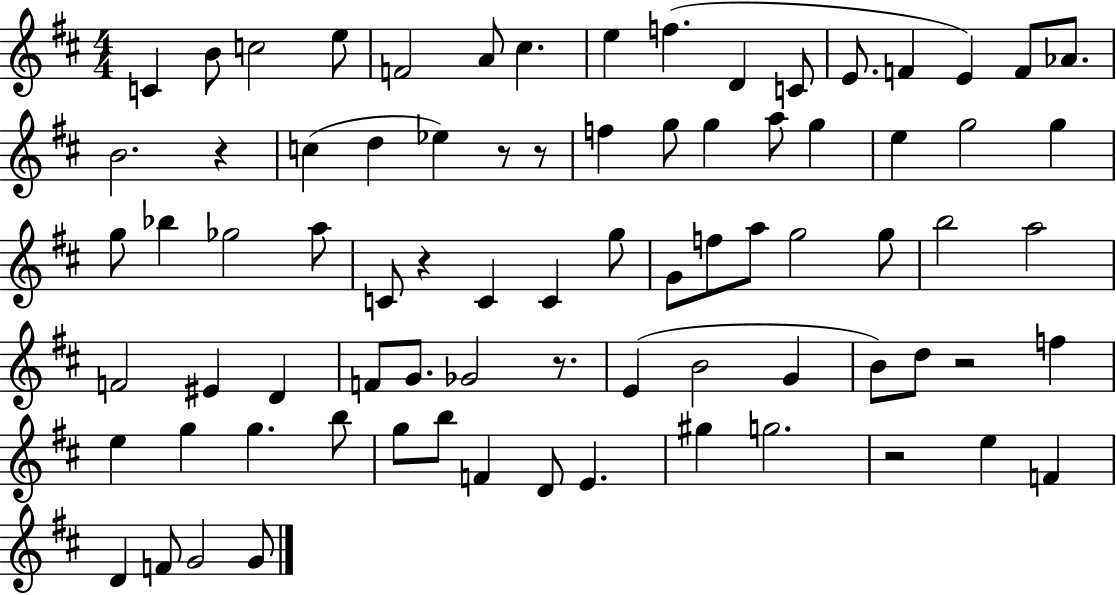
C4/q B4/e C5/h E5/e F4/h A4/e C#5/q. E5/q F5/q. D4/q C4/e E4/e. F4/q E4/q F4/e Ab4/e. B4/h. R/q C5/q D5/q Eb5/q R/e R/e F5/q G5/e G5/q A5/e G5/q E5/q G5/h G5/q G5/e Bb5/q Gb5/h A5/e C4/e R/q C4/q C4/q G5/e G4/e F5/e A5/e G5/h G5/e B5/h A5/h F4/h E#4/q D4/q F4/e G4/e. Gb4/h R/e. E4/q B4/h G4/q B4/e D5/e R/h F5/q E5/q G5/q G5/q. B5/e G5/e B5/e F4/q D4/e E4/q. G#5/q G5/h. R/h E5/q F4/q D4/q F4/e G4/h G4/e